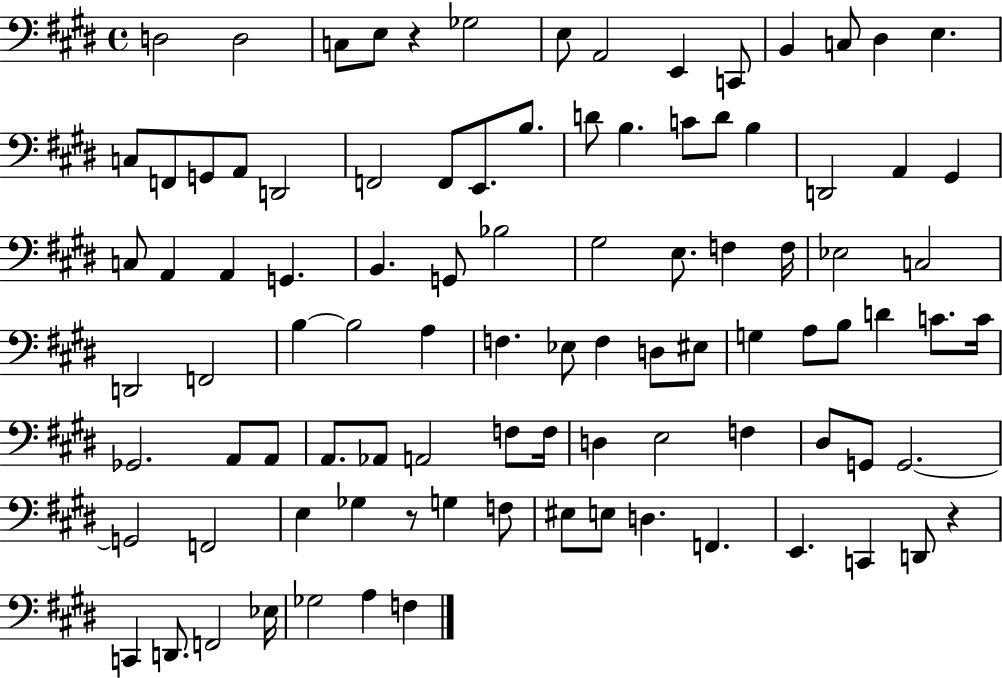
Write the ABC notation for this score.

X:1
T:
M:C
L:1/8
K:E clef=bass
=D,4 =D,4 | =C, E, z2 _G,4 | E, A,,4 E,,2 =C,, | B,,2 =C, D,2 E,3 |
=C, =F,, =G,, A,, =D,,4 | =F,,4 =F,, E,,3/2 B,3/2 | =D B,3 =C =D B,2 | =D,,4 A,,2 G,,2 |
=C, A,,2 A,,2 =G,,3 | B,,3 =G,, _B,4 | G,4 E,3/2 =F,2 =F,/2 | _E,4 =C,4 |
=D,,4 =F,,4 | B,2- B,4 A,2 | =F,3 _E, =F,2 =D, ^E, | =G,2 A, B, =D2 =C3/2 =C/2 |
_G,,6 A,, A,, | A,,3/2 _A,, =A,,4 =F, =F,/2 | =D,2 E,4 =F,2 | D, =G,, =G,,6- |
=G,,4 =F,,4 | E,2 _G,2 z =G,2 =F, | ^E, =E, =D,3 =F,,3 | E,,3 =C,,2 =D,, z2 |
=C,,2 =D,,3/2 =F,,4 _E,/2 | _G,4 A,2 =F,2 |]